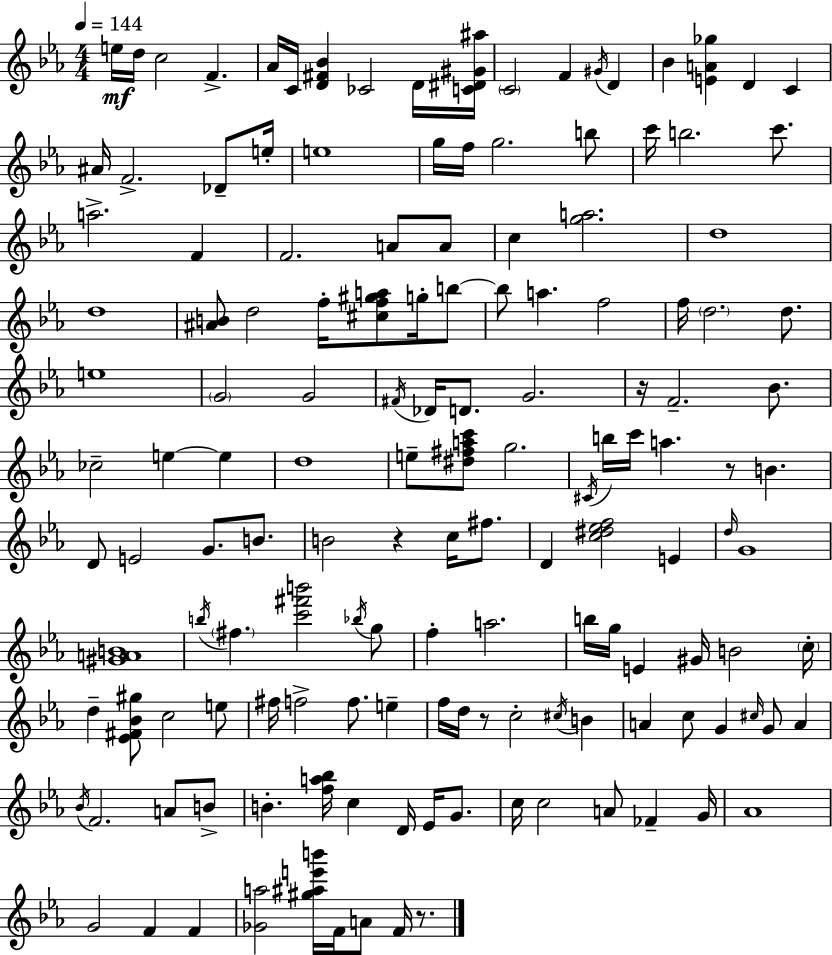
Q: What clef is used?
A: treble